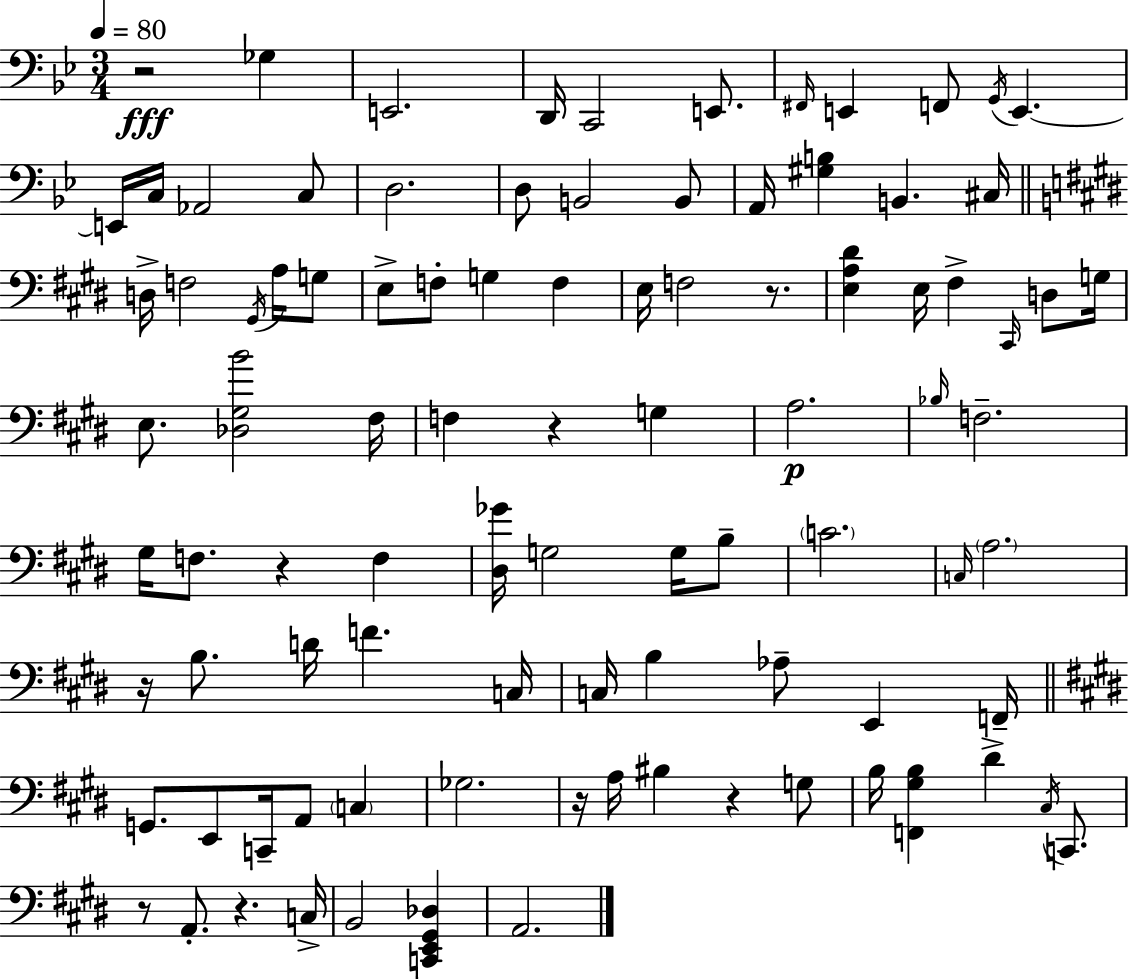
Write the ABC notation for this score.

X:1
T:
M:3/4
L:1/8
Q:1/4=80
K:Gm clef=bass
!fff!z4 _G,2 | =E,,6 | D,,/2 C,,4 =E,,3/2 | {^F,,/2} =E,,2 =F,, {/G,,/2} =E,,3- |
=E,,/2 C,/2 _A,,4 C, | D,6 | D, =B,,4 =B,, | A,,/2 [^G,=B,]2 =B,,3 ^C,/2 ||
K:E clef=bass
!accent!=D,/2 =F,4 {/G,,/2} A,/2 =G, | !accent!E, .=F, =G,2 =F,2 | E,/2 =F,4 z3/2 | [E,A,D]2 E,/2 !accent!F,2 {C,,/2} =D, =G,/2 |
E,3/2 [_D,G,B]4 F,/2 | =F,2 z2 =G,2 | !p!A,6 | {_B,/2} !tenuto!=F,6 |
G,/2 =F,3/2 z2 =F,2 | [D,_G]/2 =G,4 =G,/2 !tenuto!B, | =C6 | {=C,/2} A,6 |
z/2 B,3/2 =D/2 =F3 =C,/2 | =C,/2 B,2 !tenuto!_A, E,,2 !tenuto!=F,,/2 ||
K:E clef=bass
=G,,3/2 E,, !tenuto!=C,,/2 A,, =C,2 | _G,6 | z/2 A,/2 ^B,2 z2 =G, | B,/2 [=F,,G,B,]2 !accent!D2 {/C,/2} =C,,3/2 |
z .A,,3/2 z3 !accent!=C,/2 | B,,4 [=C,,E,,G,,_D,]2 | A,,6 |]